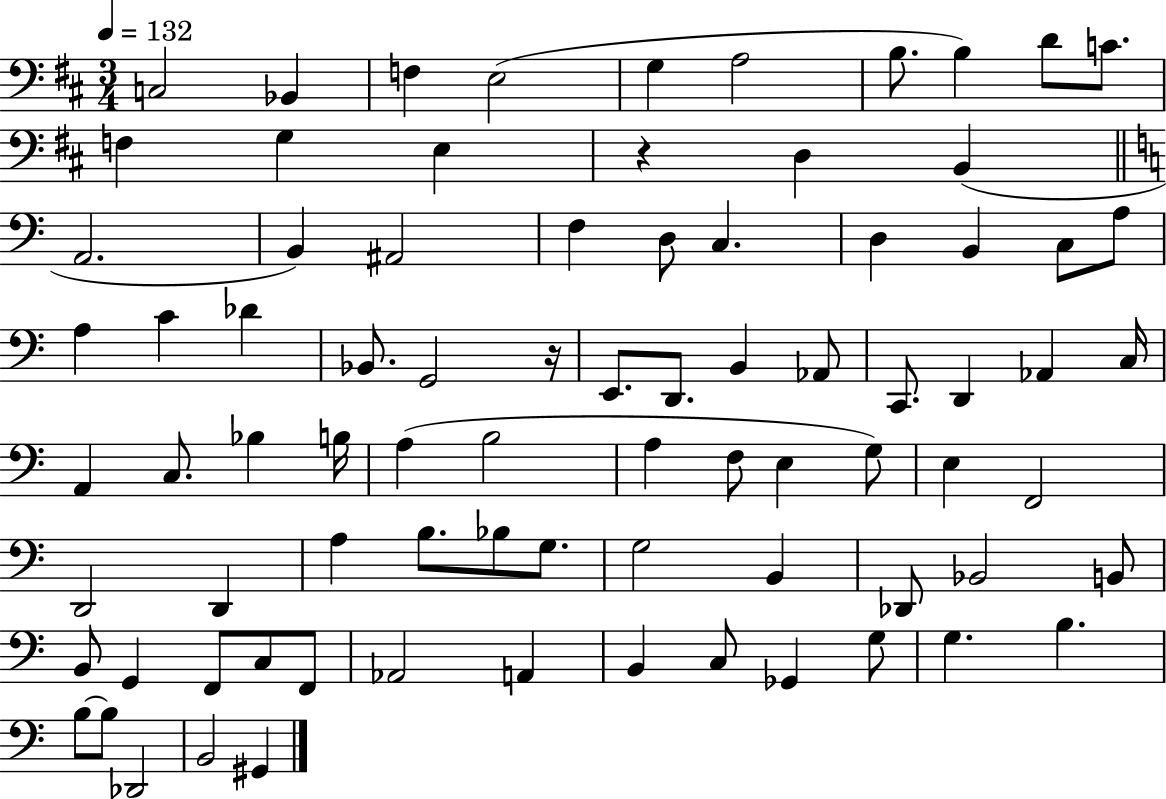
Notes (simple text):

C3/h Bb2/q F3/q E3/h G3/q A3/h B3/e. B3/q D4/e C4/e. F3/q G3/q E3/q R/q D3/q B2/q A2/h. B2/q A#2/h F3/q D3/e C3/q. D3/q B2/q C3/e A3/e A3/q C4/q Db4/q Bb2/e. G2/h R/s E2/e. D2/e. B2/q Ab2/e C2/e. D2/q Ab2/q C3/s A2/q C3/e. Bb3/q B3/s A3/q B3/h A3/q F3/e E3/q G3/e E3/q F2/h D2/h D2/q A3/q B3/e. Bb3/e G3/e. G3/h B2/q Db2/e Bb2/h B2/e B2/e G2/q F2/e C3/e F2/e Ab2/h A2/q B2/q C3/e Gb2/q G3/e G3/q. B3/q. B3/e B3/e Db2/h B2/h G#2/q